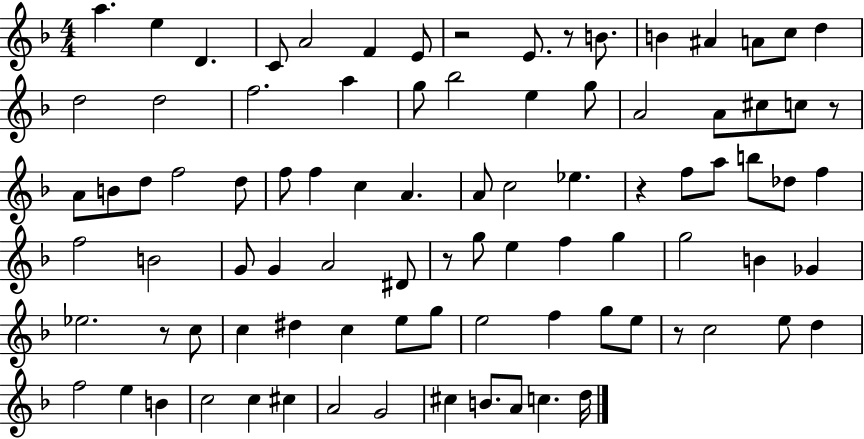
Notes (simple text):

A5/q. E5/q D4/q. C4/e A4/h F4/q E4/e R/h E4/e. R/e B4/e. B4/q A#4/q A4/e C5/e D5/q D5/h D5/h F5/h. A5/q G5/e Bb5/h E5/q G5/e A4/h A4/e C#5/e C5/e R/e A4/e B4/e D5/e F5/h D5/e F5/e F5/q C5/q A4/q. A4/e C5/h Eb5/q. R/q F5/e A5/e B5/e Db5/e F5/q F5/h B4/h G4/e G4/q A4/h D#4/e R/e G5/e E5/q F5/q G5/q G5/h B4/q Gb4/q Eb5/h. R/e C5/e C5/q D#5/q C5/q E5/e G5/e E5/h F5/q G5/e E5/e R/e C5/h E5/e D5/q F5/h E5/q B4/q C5/h C5/q C#5/q A4/h G4/h C#5/q B4/e. A4/e C5/q. D5/s